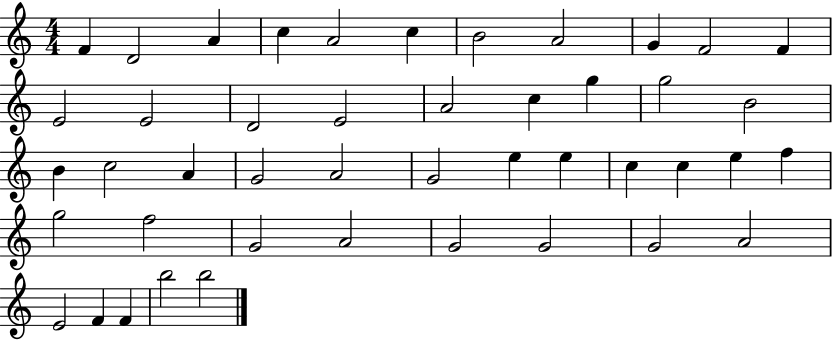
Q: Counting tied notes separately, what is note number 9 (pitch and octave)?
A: G4